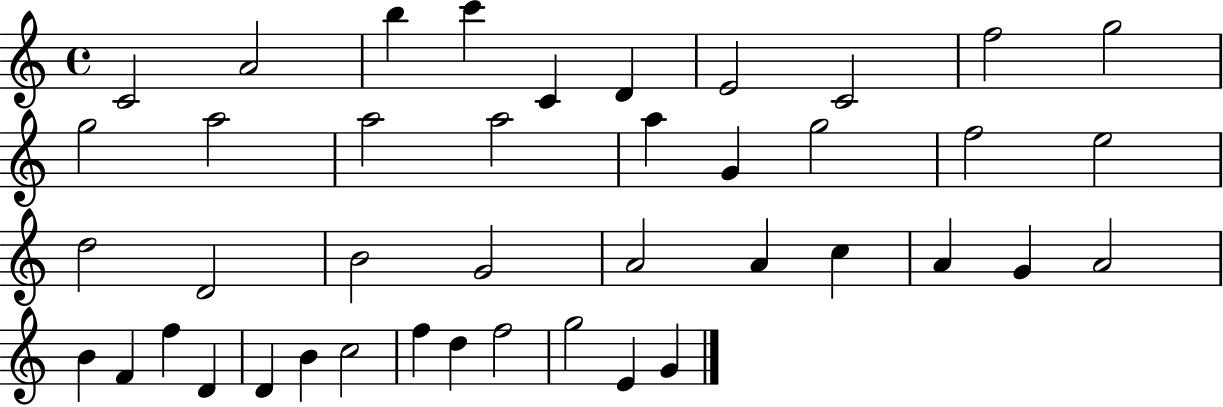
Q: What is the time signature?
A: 4/4